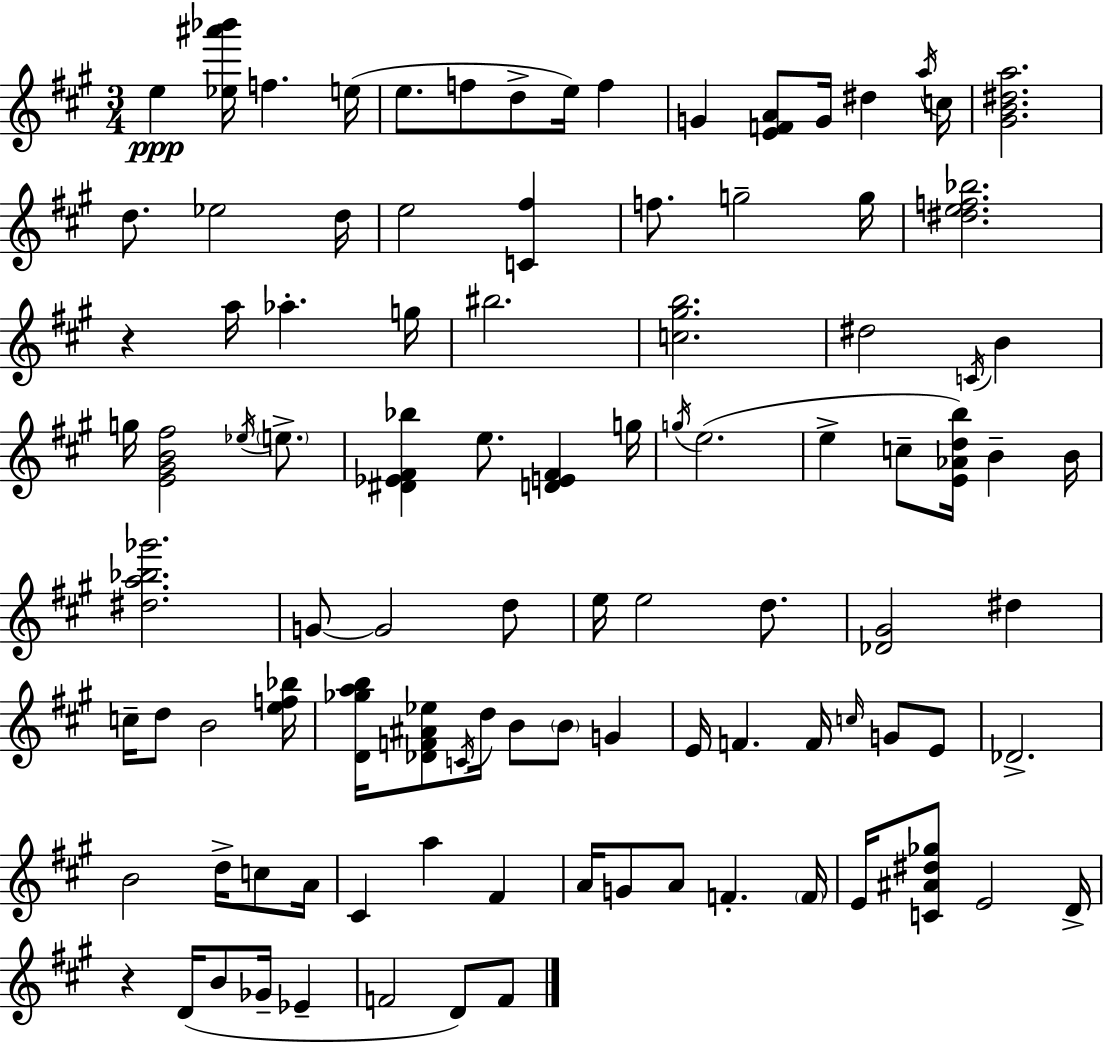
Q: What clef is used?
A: treble